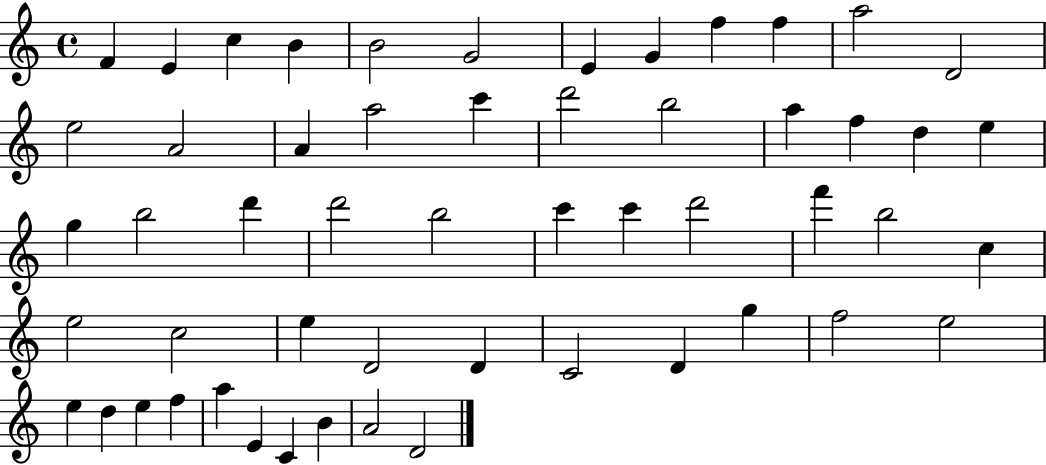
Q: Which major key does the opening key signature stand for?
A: C major